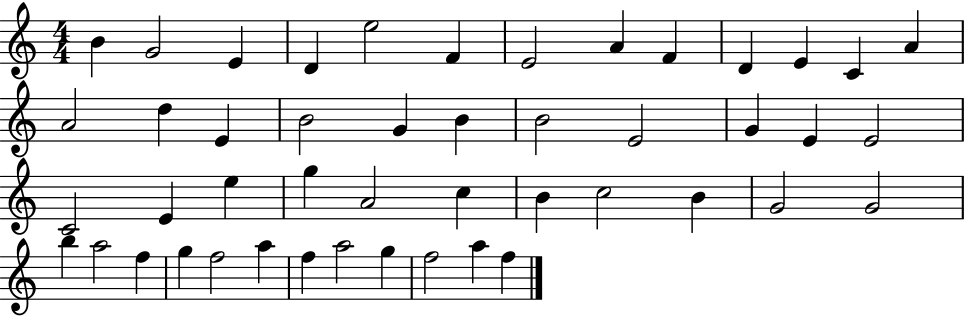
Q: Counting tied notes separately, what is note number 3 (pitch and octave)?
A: E4